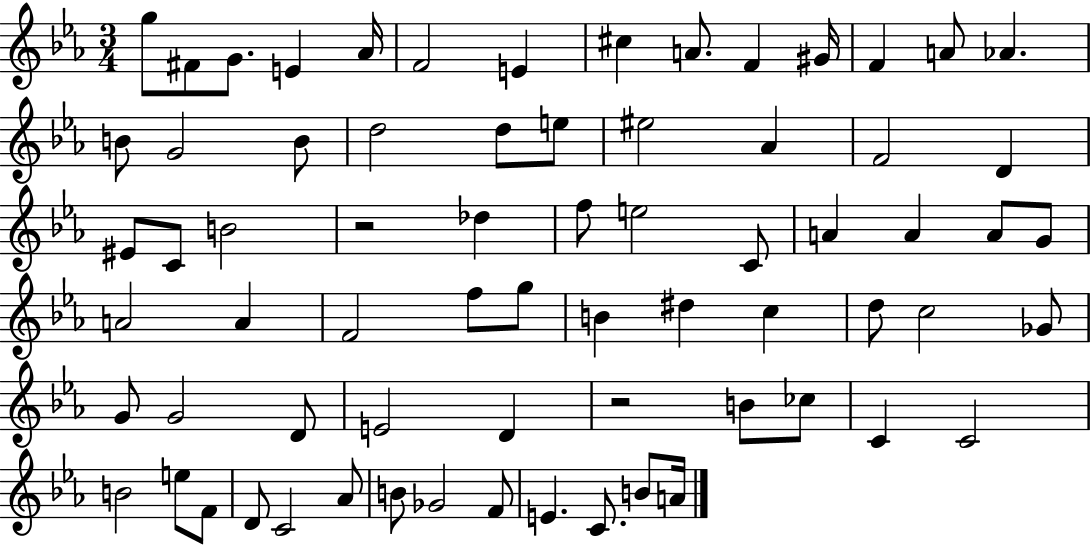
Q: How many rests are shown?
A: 2